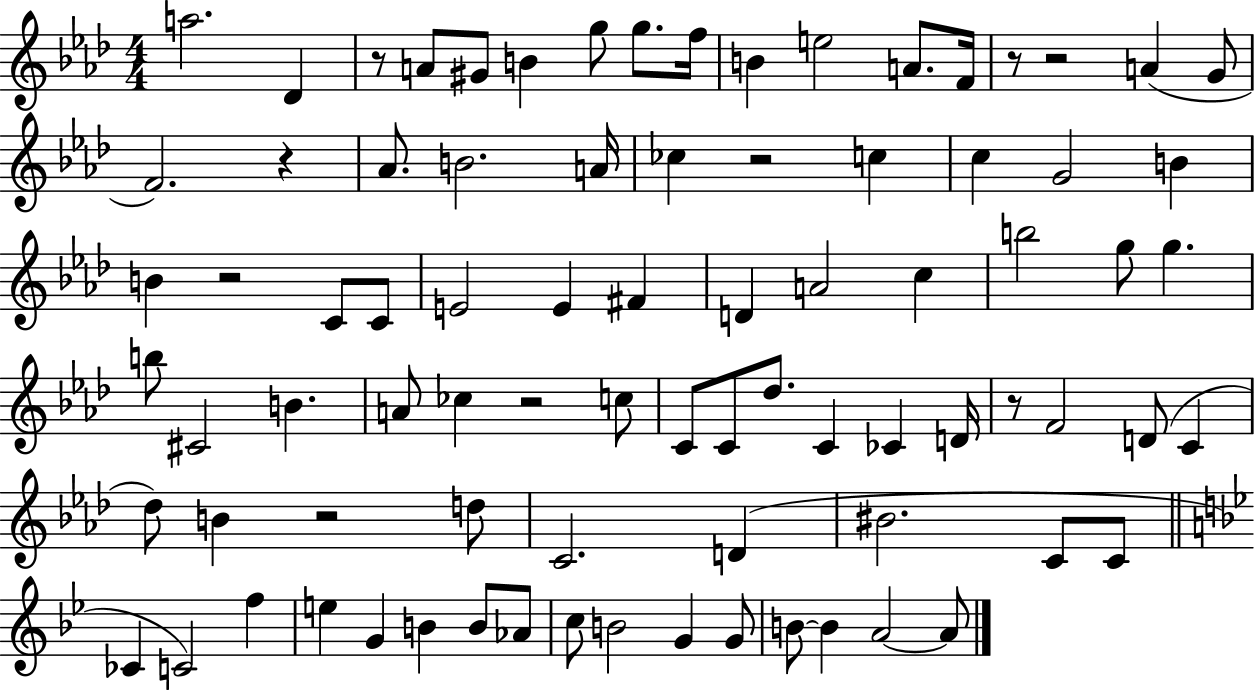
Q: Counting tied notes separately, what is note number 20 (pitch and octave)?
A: C5